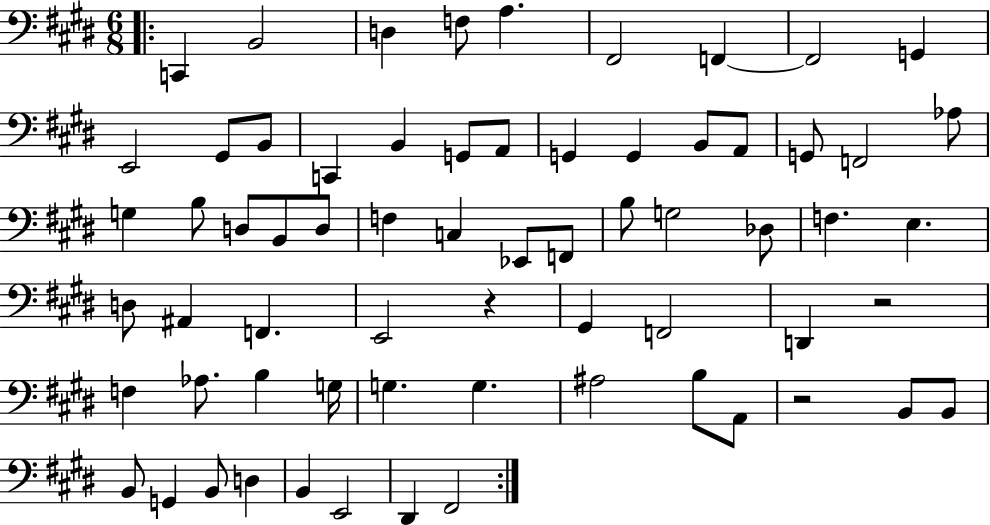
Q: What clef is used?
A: bass